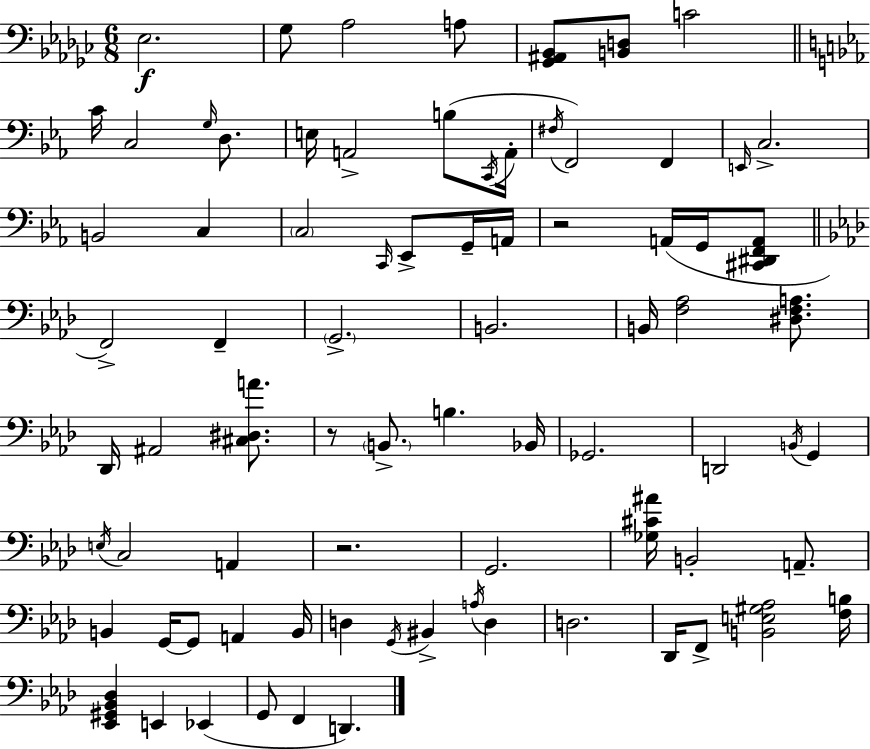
{
  \clef bass
  \numericTimeSignature
  \time 6/8
  \key ees \minor
  ees2.\f | ges8 aes2 a8 | <ges, ais, bes,>8 <b, d>8 c'2 | \bar "||" \break \key c \minor c'16 c2 \grace { g16 } d8. | e16 a,2-> b8( \acciaccatura { c,16 } a,16-. | \acciaccatura { fis16 }) f,2 f,4 | \grace { e,16 } c2.-> | \break b,2 c4 | \parenthesize c2 \grace { c,16 } ees,8-> g,16-- a,16 | r2 a,16( g,16 <cis, dis, f, a,>8 | \bar "||" \break \key aes \major f,2->) f,4-- | \parenthesize g,2.-> | b,2. | b,16 <f aes>2 <dis f a>8. | \break des,16 ais,2 <cis dis a'>8. | r8 \parenthesize b,8.-> b4. bes,16 | ges,2. | d,2 \acciaccatura { b,16 } g,4 | \break \acciaccatura { e16 } c2 a,4 | r2. | g,2. | <ges cis' ais'>16 b,2-. a,8.-- | \break b,4 g,16~ g,8 a,4 b,16 | d4 \acciaccatura { g,16 } bis,4-> \acciaccatura { a16 } d4 | d2. | des,16 f,8-> <b, e gis aes>2 <f b>16 | \break <ees, gis, bes, des>4 e,4 ees,4( | g,8 f,4 d,4.) | \bar "|."
}